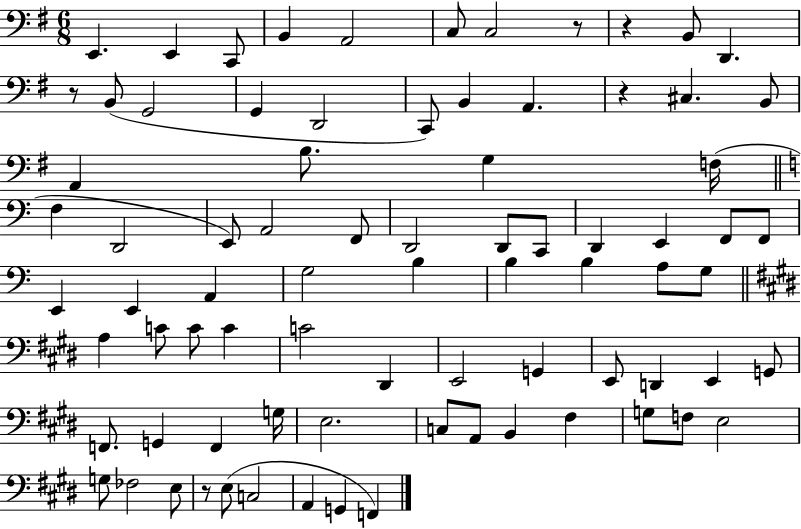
X:1
T:
M:6/8
L:1/8
K:G clef=bass
E,,3 E,,2 C,, | B,,2 A,,4 | C, C,4 z | z2 B,, D,,3 |
z (B,, G,,4 | G,,2 D,,4 | C,,) B,,2 A,,3 | z2 ^C,3 B,, |
A,,2 B,3/2 G,2 (=F,/2 ||
K:C clef=bass
F,2 D,,4 | E,,) A,,4 F,, | D,,4 D,, C,, | D,,2 E,,2 F,, F,, |
E,,2 E,,2 A,,2 | G,4 B,2 | B,2 B,2 A, G, ||
K:E clef=bass
A,2 =C =C =C2 | =C4 D,,2 | E,,4 =G,,2 | E,, =D,,2 E,,2 =G,, |
=F,,3/2 =G,,2 =F,,2 =G,/2 | E,6 | =C, A,, B,,2 F,2 | =G, =F, E,4 |
=G, _F,4 E, | z (E, =C,4 | A,,2 =G,,2 =F,,2) |]